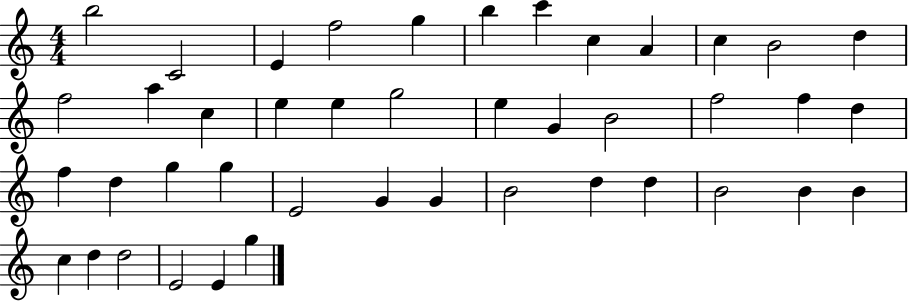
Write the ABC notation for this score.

X:1
T:
M:4/4
L:1/8
K:C
b4 C4 | E2 f4 g2 | b2 c'2 c2 A2 | c2 B4 d2 |
f4 a2 c2 | e2 e2 g4 | e2 G2 B4 | f4 f2 d2 |
f2 d2 g2 g2 | E4 G2 G2 | B4 d2 d2 | B4 B2 B2 |
c2 d2 d4 | E4 E2 g2 |]